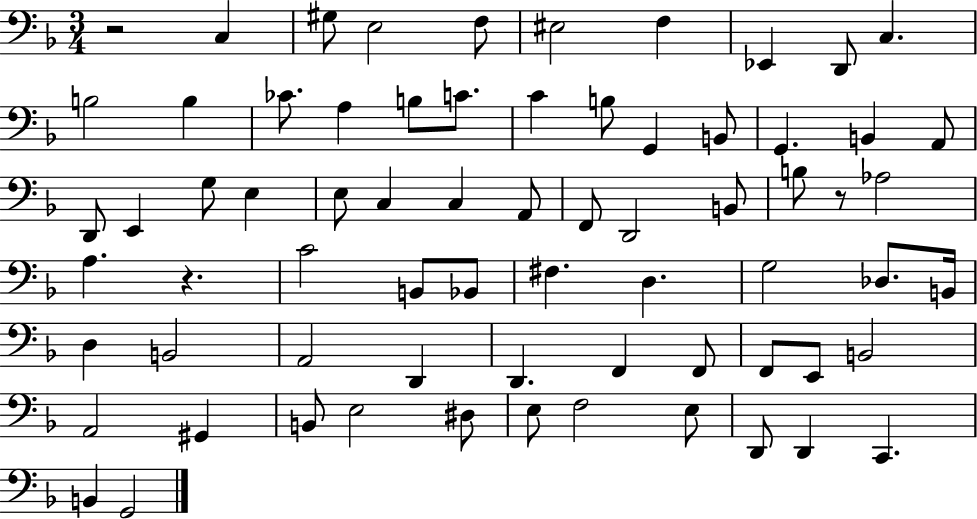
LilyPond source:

{
  \clef bass
  \numericTimeSignature
  \time 3/4
  \key f \major
  r2 c4 | gis8 e2 f8 | eis2 f4 | ees,4 d,8 c4. | \break b2 b4 | ces'8. a4 b8 c'8. | c'4 b8 g,4 b,8 | g,4. b,4 a,8 | \break d,8 e,4 g8 e4 | e8 c4 c4 a,8 | f,8 d,2 b,8 | b8 r8 aes2 | \break a4. r4. | c'2 b,8 bes,8 | fis4. d4. | g2 des8. b,16 | \break d4 b,2 | a,2 d,4 | d,4. f,4 f,8 | f,8 e,8 b,2 | \break a,2 gis,4 | b,8 e2 dis8 | e8 f2 e8 | d,8 d,4 c,4. | \break b,4 g,2 | \bar "|."
}